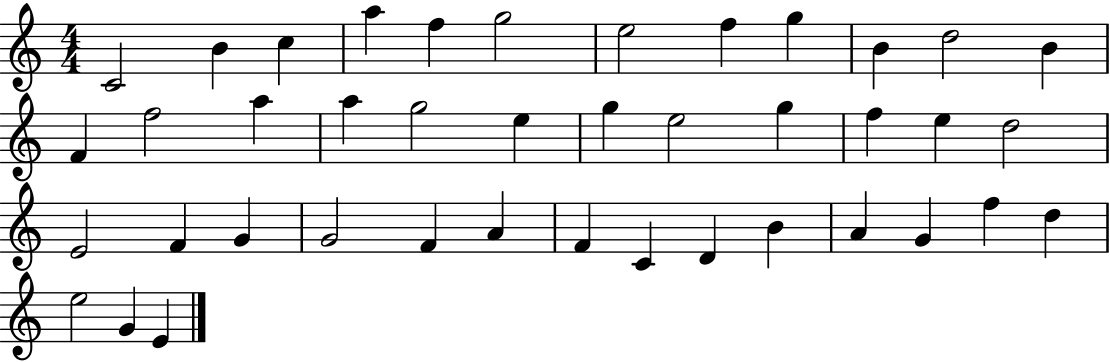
C4/h B4/q C5/q A5/q F5/q G5/h E5/h F5/q G5/q B4/q D5/h B4/q F4/q F5/h A5/q A5/q G5/h E5/q G5/q E5/h G5/q F5/q E5/q D5/h E4/h F4/q G4/q G4/h F4/q A4/q F4/q C4/q D4/q B4/q A4/q G4/q F5/q D5/q E5/h G4/q E4/q